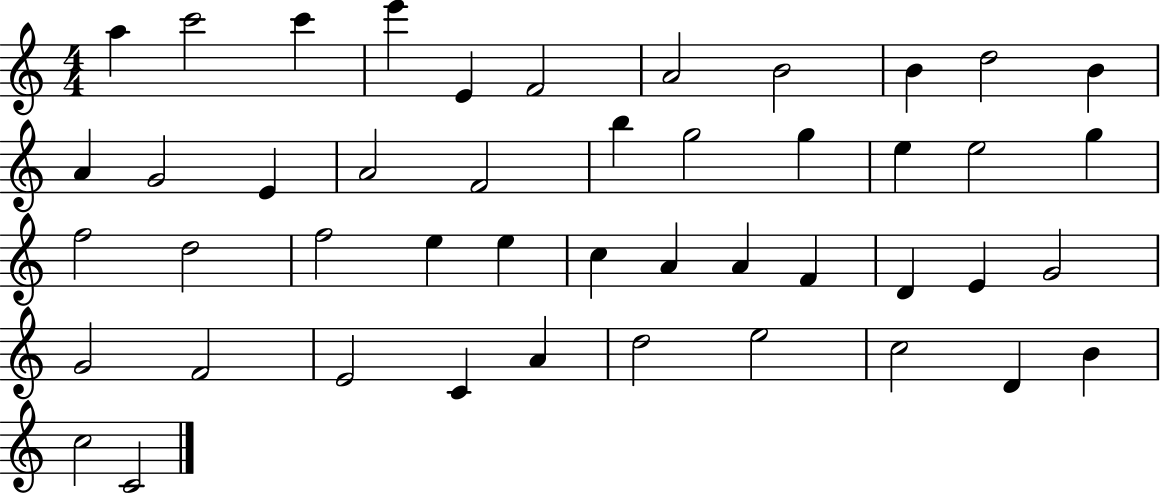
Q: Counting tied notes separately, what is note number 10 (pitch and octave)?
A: D5